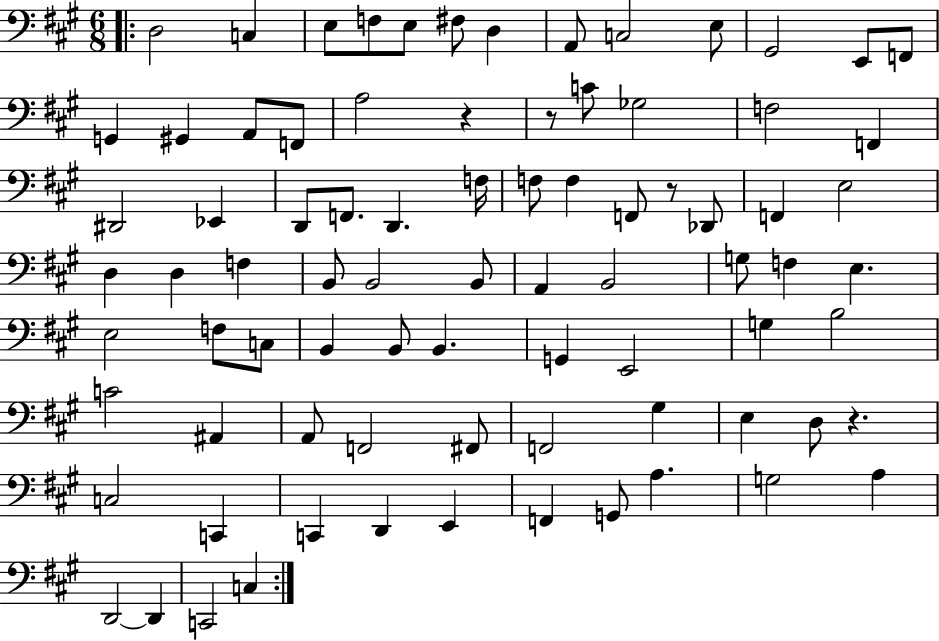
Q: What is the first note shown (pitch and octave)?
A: D3